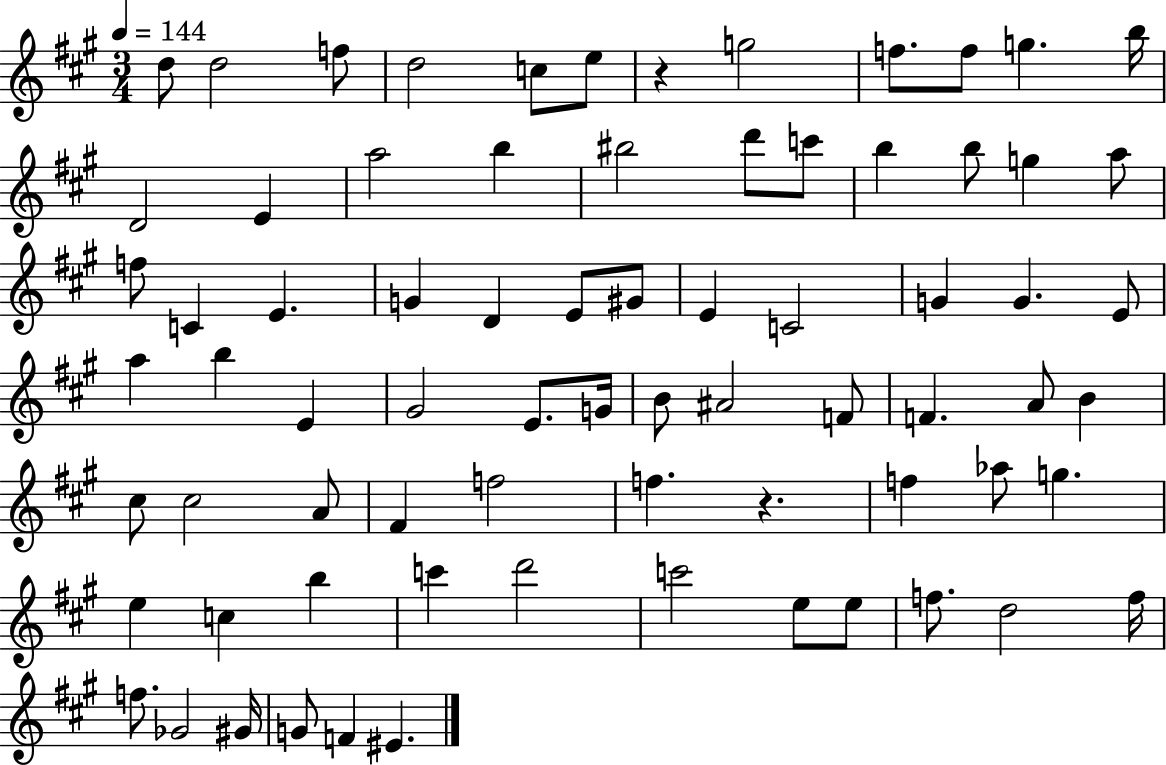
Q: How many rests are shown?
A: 2